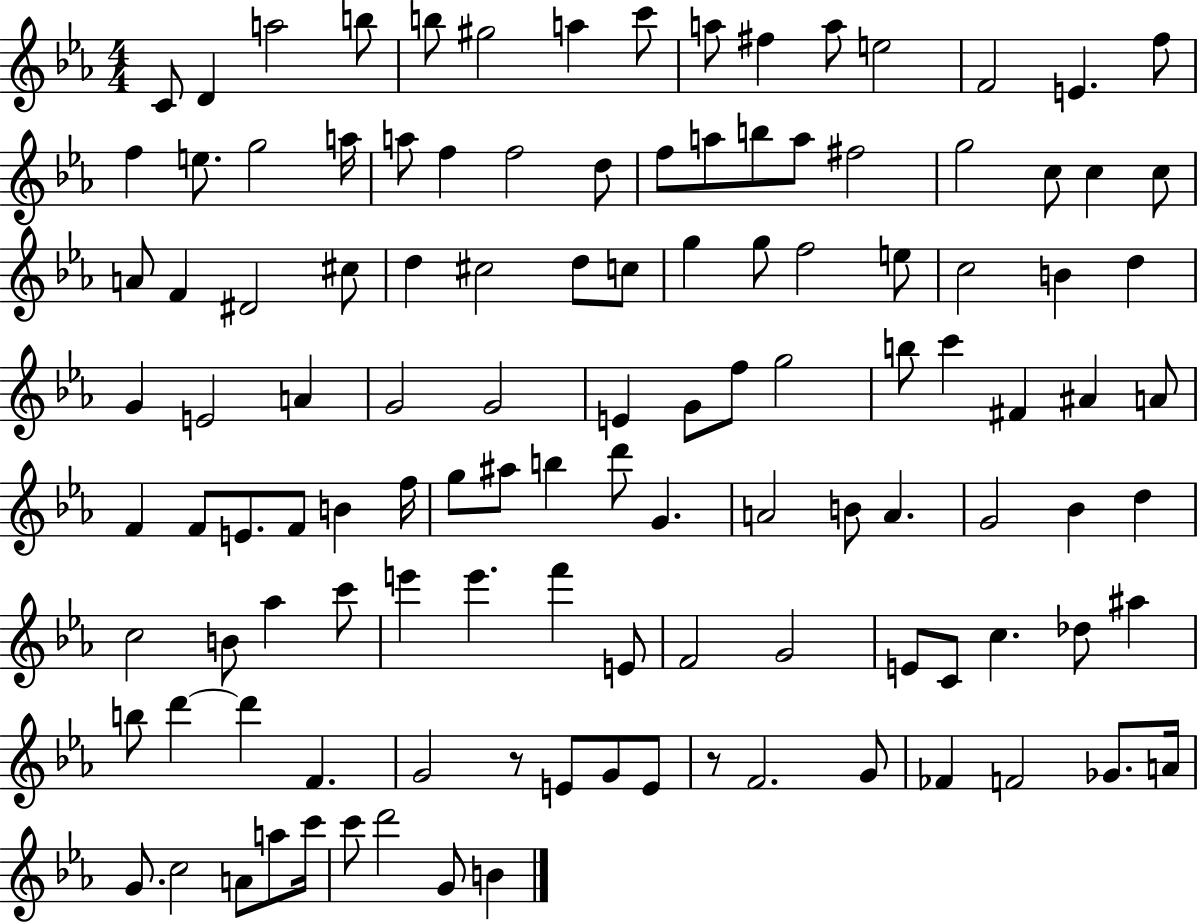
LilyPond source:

{
  \clef treble
  \numericTimeSignature
  \time 4/4
  \key ees \major
  c'8 d'4 a''2 b''8 | b''8 gis''2 a''4 c'''8 | a''8 fis''4 a''8 e''2 | f'2 e'4. f''8 | \break f''4 e''8. g''2 a''16 | a''8 f''4 f''2 d''8 | f''8 a''8 b''8 a''8 fis''2 | g''2 c''8 c''4 c''8 | \break a'8 f'4 dis'2 cis''8 | d''4 cis''2 d''8 c''8 | g''4 g''8 f''2 e''8 | c''2 b'4 d''4 | \break g'4 e'2 a'4 | g'2 g'2 | e'4 g'8 f''8 g''2 | b''8 c'''4 fis'4 ais'4 a'8 | \break f'4 f'8 e'8. f'8 b'4 f''16 | g''8 ais''8 b''4 d'''8 g'4. | a'2 b'8 a'4. | g'2 bes'4 d''4 | \break c''2 b'8 aes''4 c'''8 | e'''4 e'''4. f'''4 e'8 | f'2 g'2 | e'8 c'8 c''4. des''8 ais''4 | \break b''8 d'''4~ d'''4 f'4. | g'2 r8 e'8 g'8 e'8 | r8 f'2. g'8 | fes'4 f'2 ges'8. a'16 | \break g'8. c''2 a'8 a''8 c'''16 | c'''8 d'''2 g'8 b'4 | \bar "|."
}